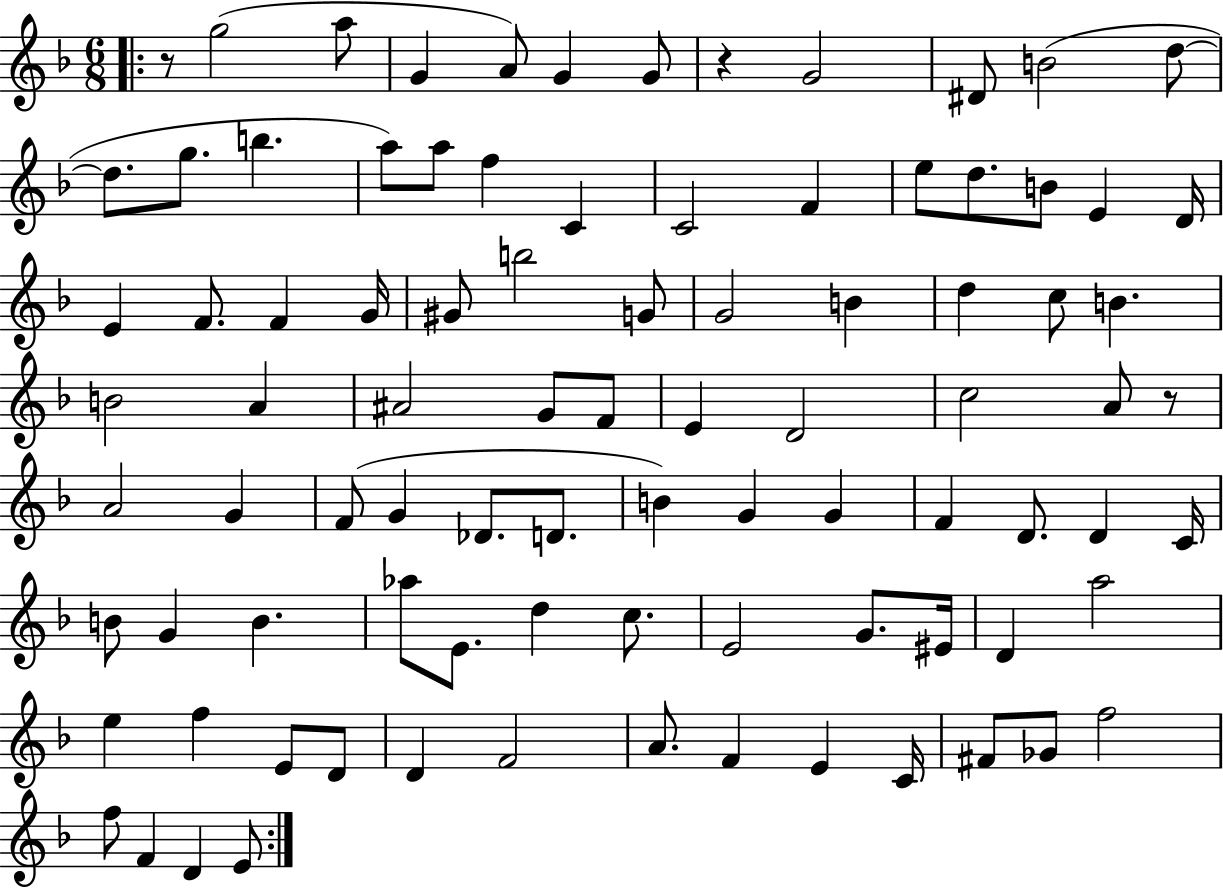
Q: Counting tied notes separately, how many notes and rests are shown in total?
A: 90